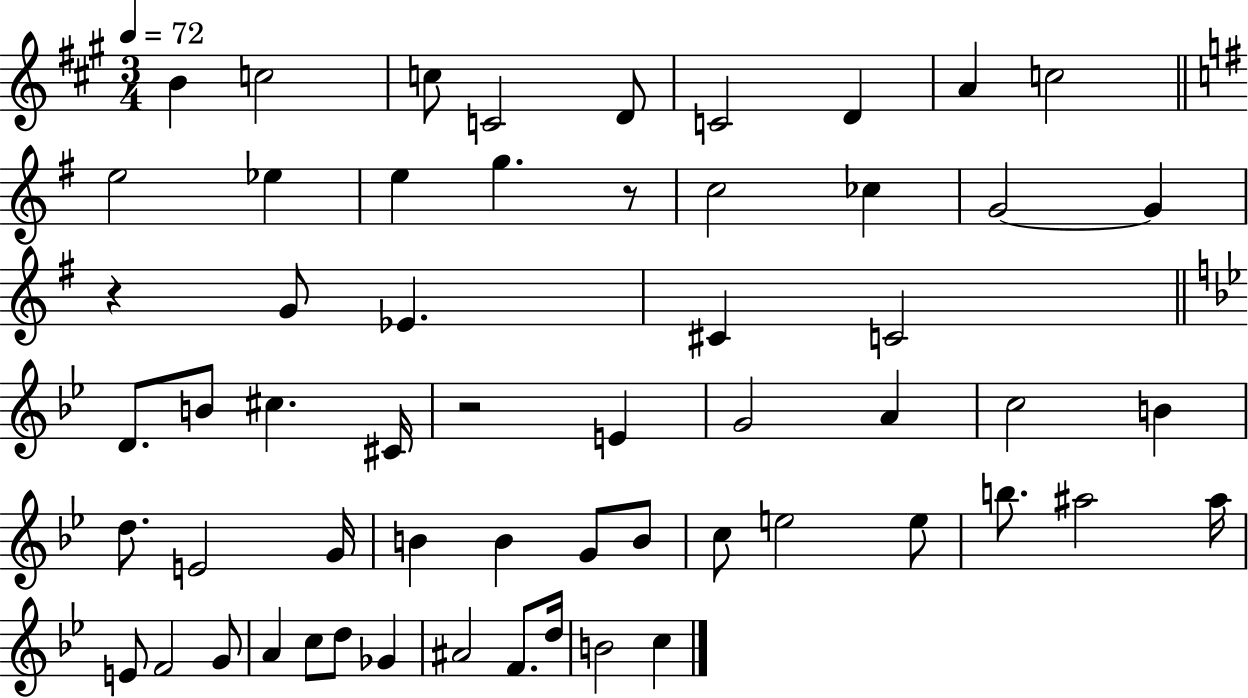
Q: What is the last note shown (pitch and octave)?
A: C5